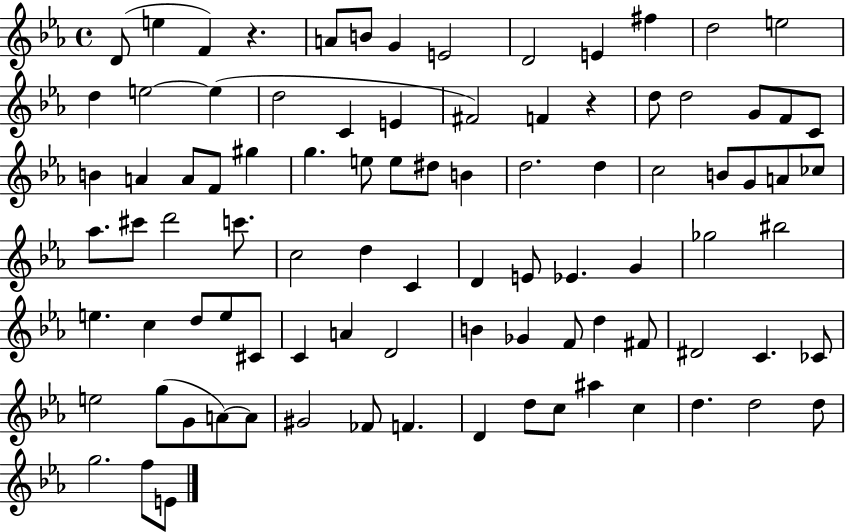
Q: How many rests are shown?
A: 2